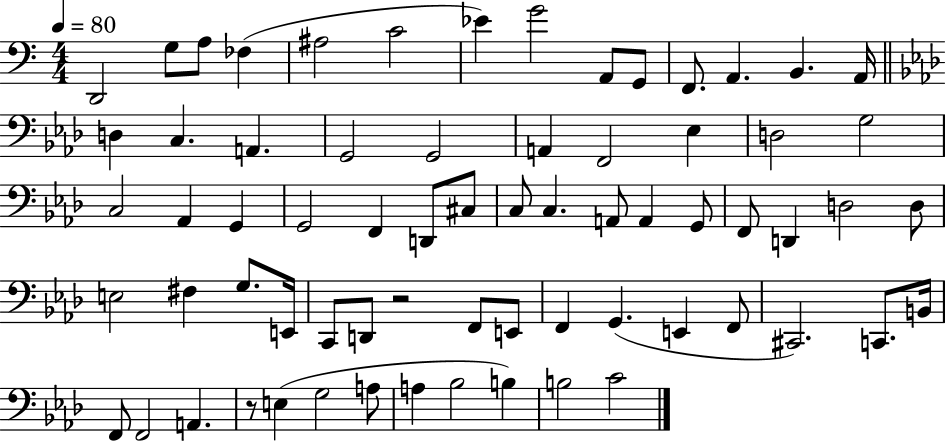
X:1
T:
M:4/4
L:1/8
Q:1/4=80
K:C clef=bass
D,,4 G, A, (_F,2 | ^A,4 C4 | _E2) G4 A,, G,, | F,,3/2 A,,3 B,,3 A,,/2 ||
K:Fm clef=bass
=D,2 C,3 =A,,3 | G,,4 G,,4 | =A,,2 F,,4 E,2 | =D,4 G,4 |
C,4 A,,2 G,,2 | G,,4 F,,2 =D,, ^C, | C, C,3 =A,, =A,,2 G,, | F,, =D,,2 =D,4 =D, |
=E,4 ^F,2 G,3/2 =E,,/2 | C,, =D,, z4 F,, =E,, | F,,2 (G,,3 =E,,2 F,, | ^C,,6) =C,,3/2 =B,,/2 |
F,, F,,4 =A,,3 | z (=E,2 G,4 =A, | =A,2 B,4 =B,2) | =B,4 C4 |]